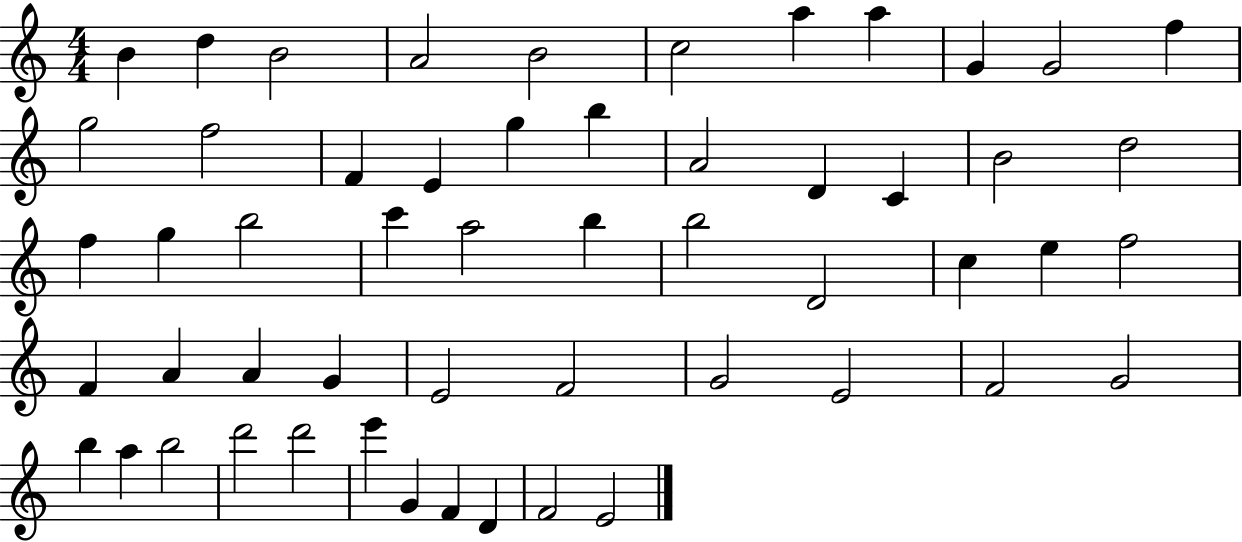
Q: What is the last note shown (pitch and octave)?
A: E4